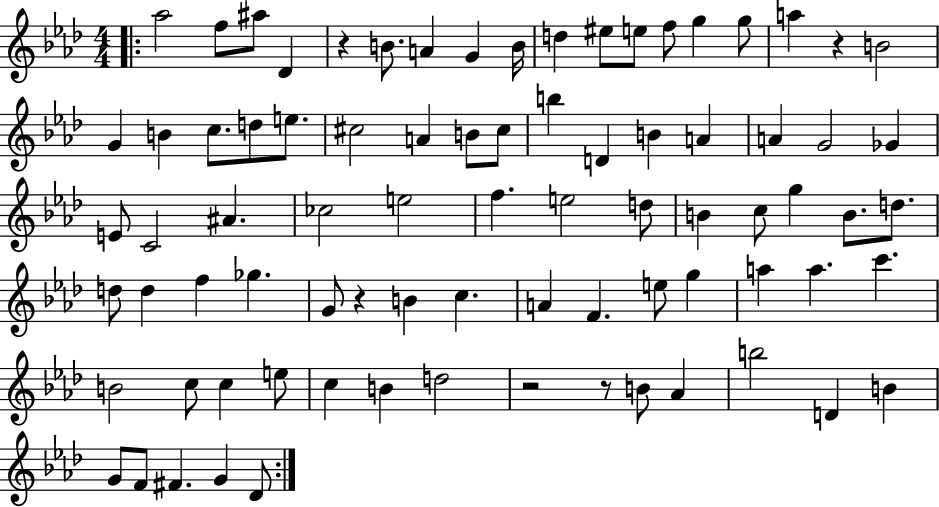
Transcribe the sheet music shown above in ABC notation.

X:1
T:
M:4/4
L:1/8
K:Ab
|: a4 f ^a D2 | z2 =B3/2 =A2 G2 =B/2 | =d2 ^e =e f g2 g | =a2 z2 =B4 |
G2 =B2 c3/2 =d =e3/2 | ^c4 =A2 =B ^c | =b2 =D2 =B2 =A2 | =A2 G4 _G2 |
=E C4 ^A3 | _c4 =e4 | f3 =e4 =d | =B2 c g2 =B3/2 =d3/2 |
=d =d2 f2 _g3 | G z2 =B2 c3 | =A2 F3 =e g2 | =a2 =a3 c'3 |
=B4 c c2 =e | c2 =B2 =d4 | z4 z =B A2 | =b4 =D2 =B2 |
G F ^F3 G2 D :|